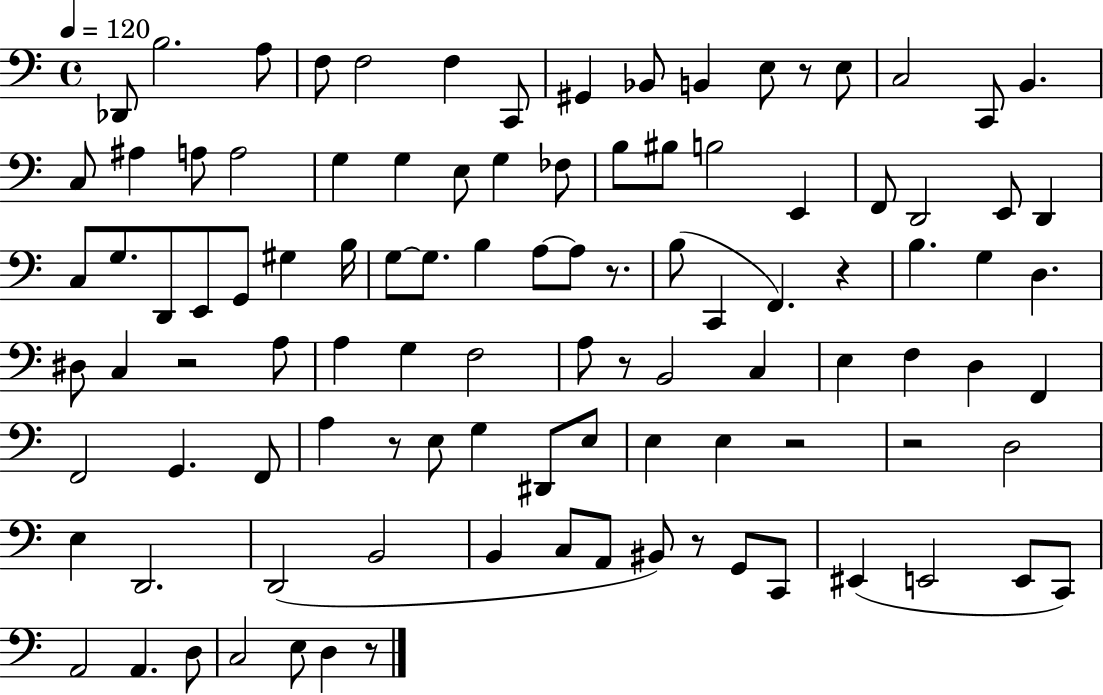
{
  \clef bass
  \time 4/4
  \defaultTimeSignature
  \key c \major
  \tempo 4 = 120
  des,8 b2. a8 | f8 f2 f4 c,8 | gis,4 bes,8 b,4 e8 r8 e8 | c2 c,8 b,4. | \break c8 ais4 a8 a2 | g4 g4 e8 g4 fes8 | b8 bis8 b2 e,4 | f,8 d,2 e,8 d,4 | \break c8 g8. d,8 e,8 g,8 gis4 b16 | g8~ g8. b4 a8~ a8 r8. | b8( c,4 f,4.) r4 | b4. g4 d4. | \break dis8 c4 r2 a8 | a4 g4 f2 | a8 r8 b,2 c4 | e4 f4 d4 f,4 | \break f,2 g,4. f,8 | a4 r8 e8 g4 dis,8 e8 | e4 e4 r2 | r2 d2 | \break e4 d,2. | d,2( b,2 | b,4 c8 a,8 bis,8) r8 g,8 c,8 | eis,4( e,2 e,8 c,8) | \break a,2 a,4. d8 | c2 e8 d4 r8 | \bar "|."
}